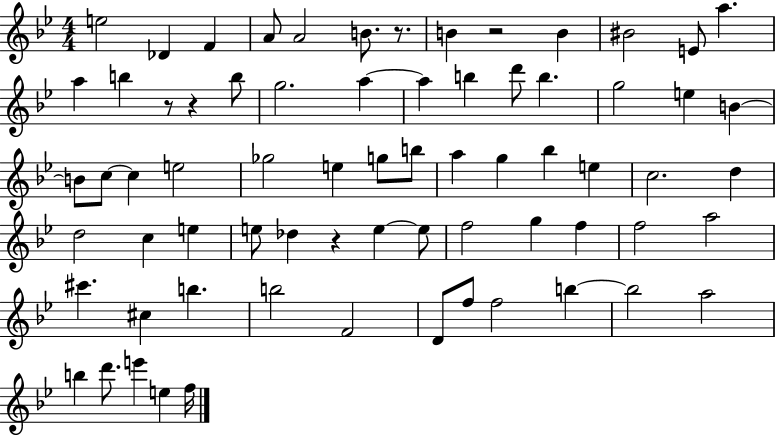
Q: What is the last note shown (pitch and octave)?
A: F5